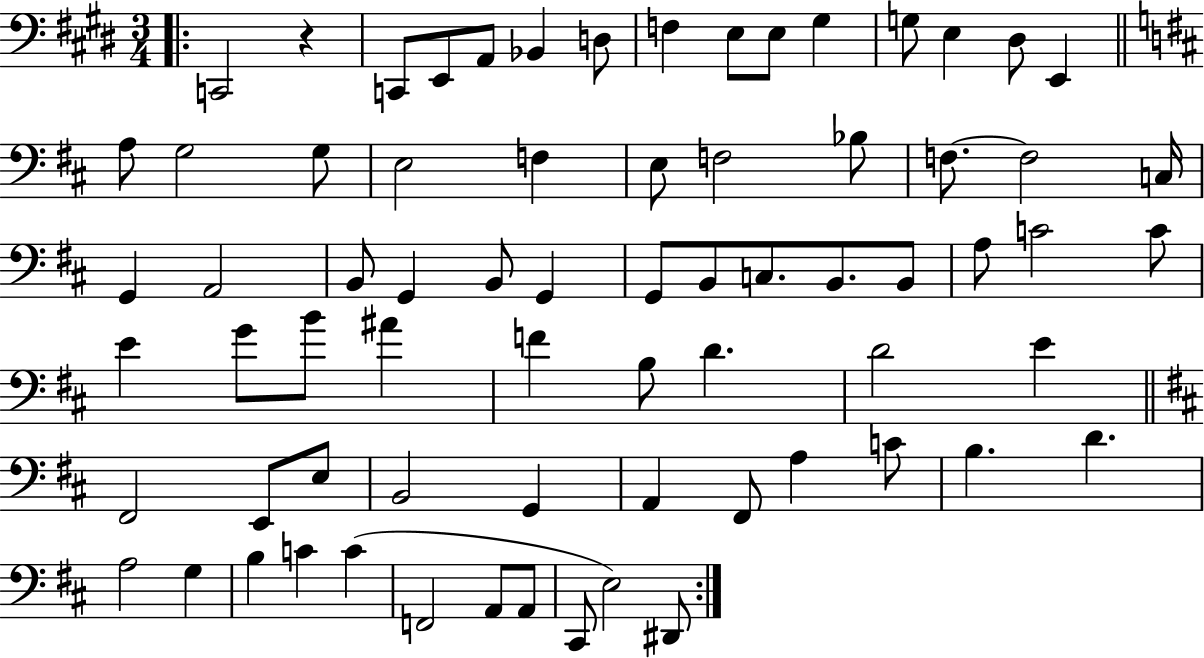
X:1
T:
M:3/4
L:1/8
K:E clef=bass
|: =C,,4 z2 | =C,, E,, A,, _B,,2 =D, | =F,2 E, E, G,2 | =G, E,2 D, E,,2 ||
K:D clef=bass
A, G,4 G, | E,4 =F,2 | E, =F,4 _B, | =F,3/2- =F,4 =C,/2 |
G,,2 A,,4 | B,, G,,2 B,, G,,2 | G,, B,, =C,3/2 B,,3/2 B,, | A, =C4 =C |
E2 G B ^A2 | =F2 B, D3 | D4 E2 ||
K:D clef=bass
F,,4 E,, E, | B,,4 G,,2 | A,,2 F,, A,2 =C | B,3 D3 |
A,4 G,2 | B,2 =C2 (=C2 | =F,,4 A,, A,, | C,, E,4) ^D,, :|